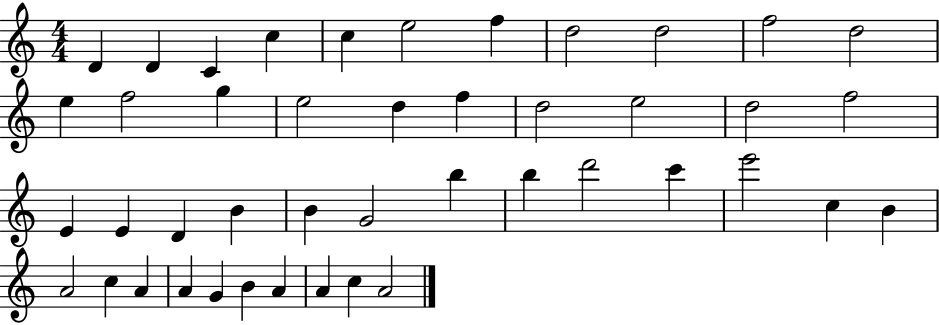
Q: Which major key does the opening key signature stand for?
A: C major